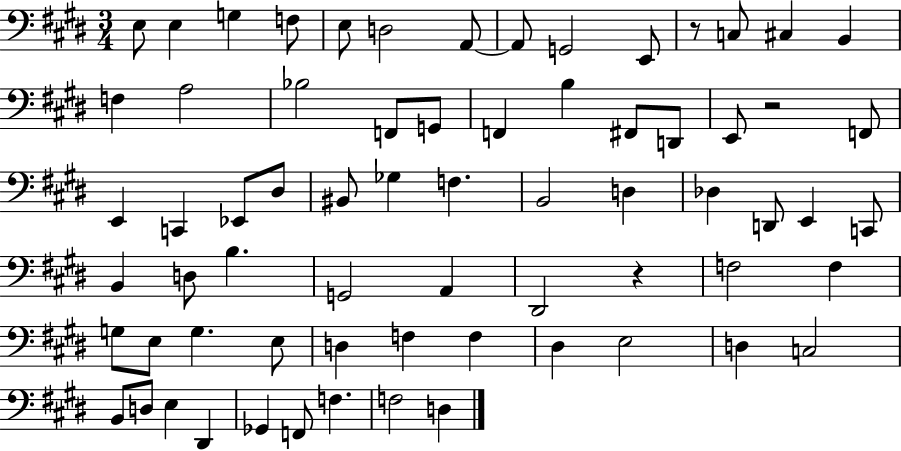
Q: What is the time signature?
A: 3/4